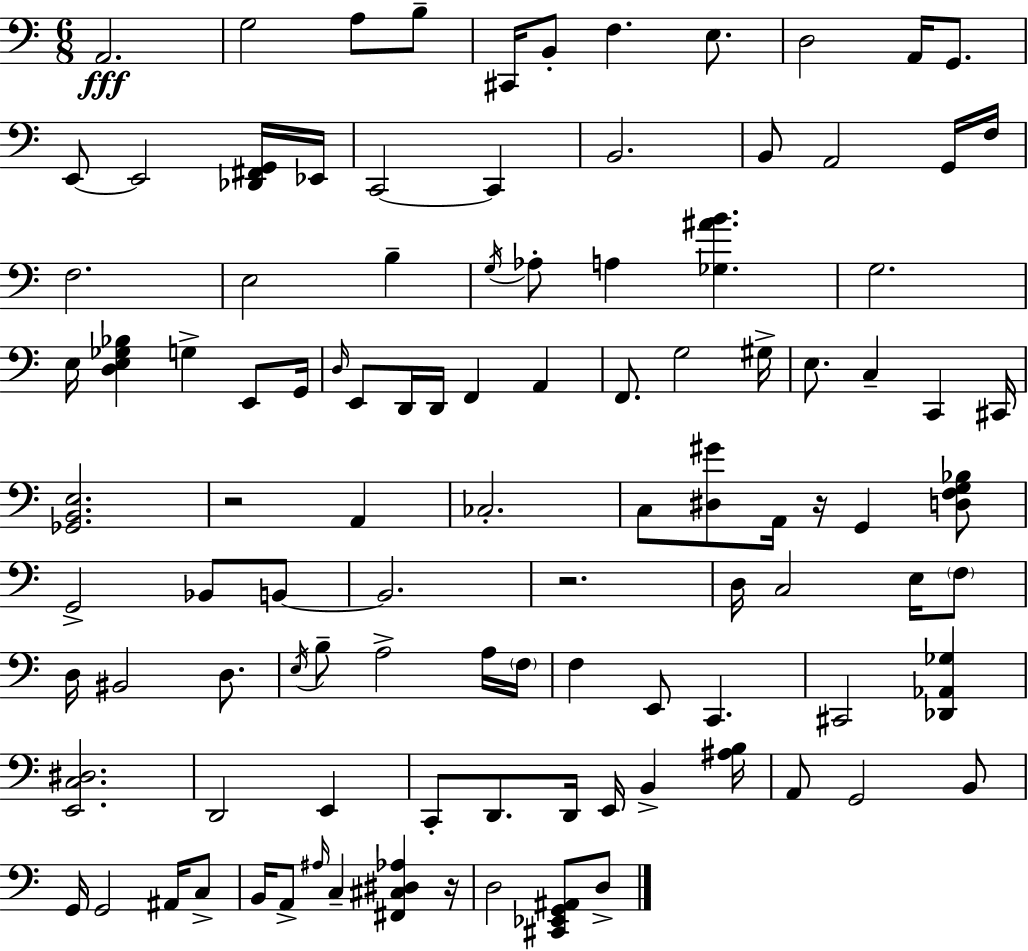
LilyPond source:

{
  \clef bass
  \numericTimeSignature
  \time 6/8
  \key a \minor
  a,2.\fff | g2 a8 b8-- | cis,16 b,8-. f4. e8. | d2 a,16 g,8. | \break e,8~ e,2 <des, fis, g,>16 ees,16 | c,2~ c,4 | b,2. | b,8 a,2 g,16 f16 | \break f2. | e2 b4-- | \acciaccatura { g16 } aes8-. a4 <ges ais' b'>4. | g2. | \break e16 <d e ges bes>4 g4-> e,8 g,16 | \grace { d16 } e,8 d,16 d,16 f,4 a,4 | f,8. g2 gis16-> | e8. c4-- c,4 cis,16 | \break <ges, b, e>2. | r2 a,4 | ces2.-. | c8 <dis gis'>8 a,16 r16 g,4 <d f g bes>8 | \break g,2-> bes,8 b,8~ | b,2. | r2. | d16 c2 e16 \parenthesize f8 | \break d16 bis,2 d8. | \acciaccatura { e16 } b8-- a2-> a16 \parenthesize f16 | f4 e,8 c,4. | cis,2 <des, aes, ges>4 | \break <e, c dis>2. | d,2 e,4 | c,8-. d,8. d,16 e,16 b,4-> <ais b>16 | a,8 g,2 b,8 | \break g,16 g,2 ais,16 c8-> | b,16 a,8-> \grace { ais16 } c4-- <fis, cis dis aes>4 r16 | d2 <cis, ees, g, ais,>8 d8-> | \bar "|."
}